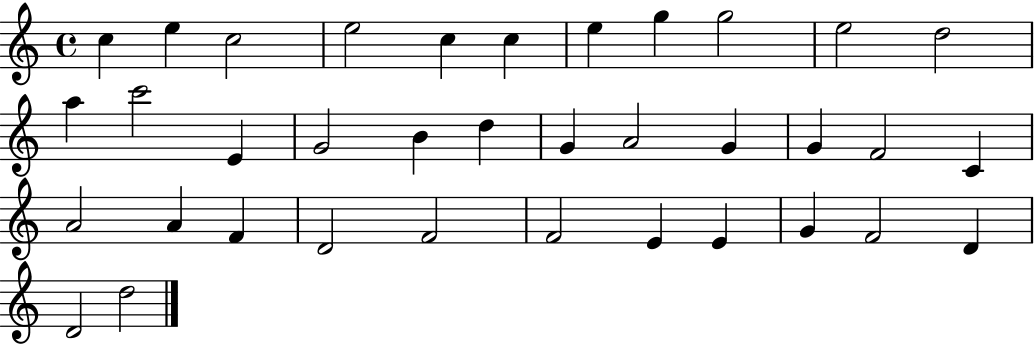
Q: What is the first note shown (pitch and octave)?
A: C5